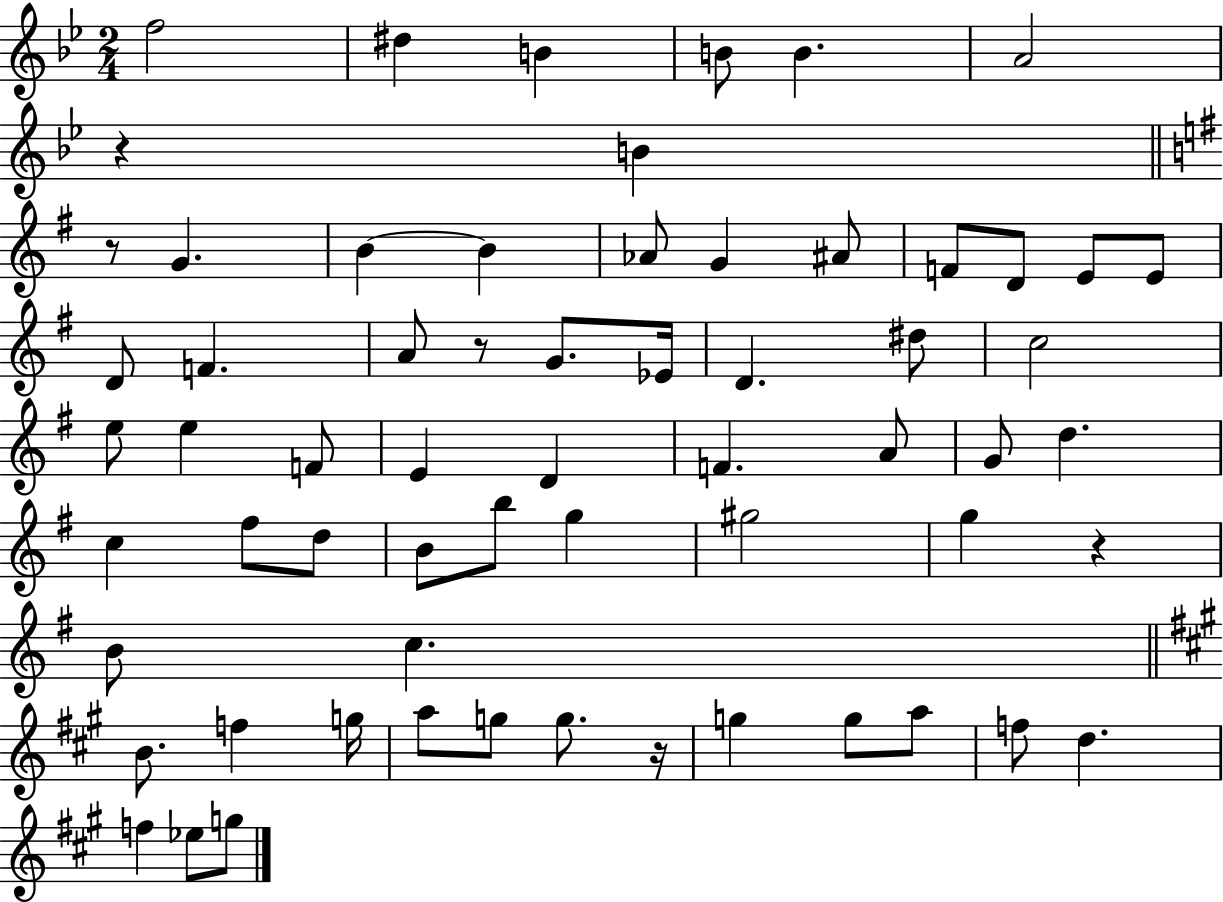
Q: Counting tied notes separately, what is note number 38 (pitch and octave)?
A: B4